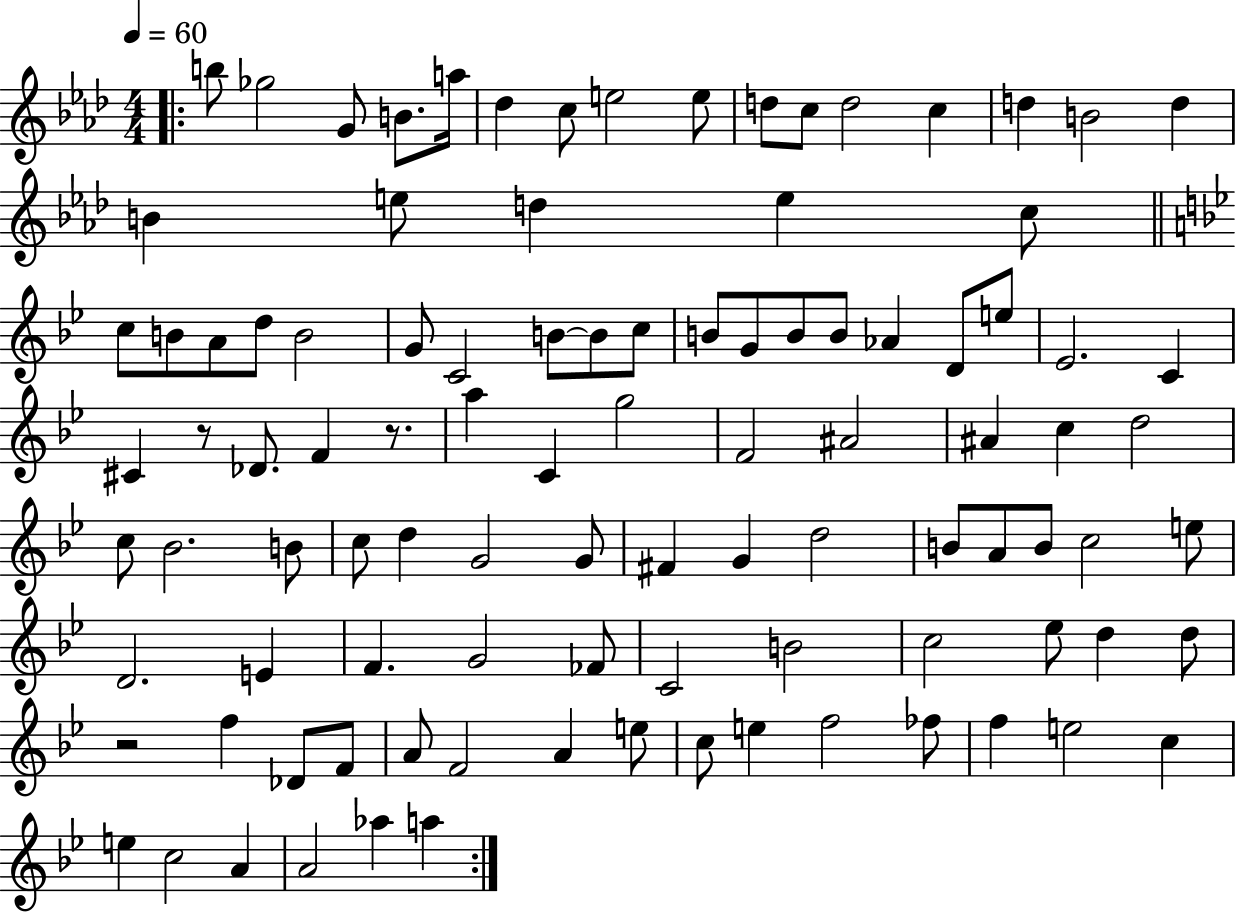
B5/e Gb5/h G4/e B4/e. A5/s Db5/q C5/e E5/h E5/e D5/e C5/e D5/h C5/q D5/q B4/h D5/q B4/q E5/e D5/q E5/q C5/e C5/e B4/e A4/e D5/e B4/h G4/e C4/h B4/e B4/e C5/e B4/e G4/e B4/e B4/e Ab4/q D4/e E5/e Eb4/h. C4/q C#4/q R/e Db4/e. F4/q R/e. A5/q C4/q G5/h F4/h A#4/h A#4/q C5/q D5/h C5/e Bb4/h. B4/e C5/e D5/q G4/h G4/e F#4/q G4/q D5/h B4/e A4/e B4/e C5/h E5/e D4/h. E4/q F4/q. G4/h Fb4/e C4/h B4/h C5/h Eb5/e D5/q D5/e R/h F5/q Db4/e F4/e A4/e F4/h A4/q E5/e C5/e E5/q F5/h Fb5/e F5/q E5/h C5/q E5/q C5/h A4/q A4/h Ab5/q A5/q